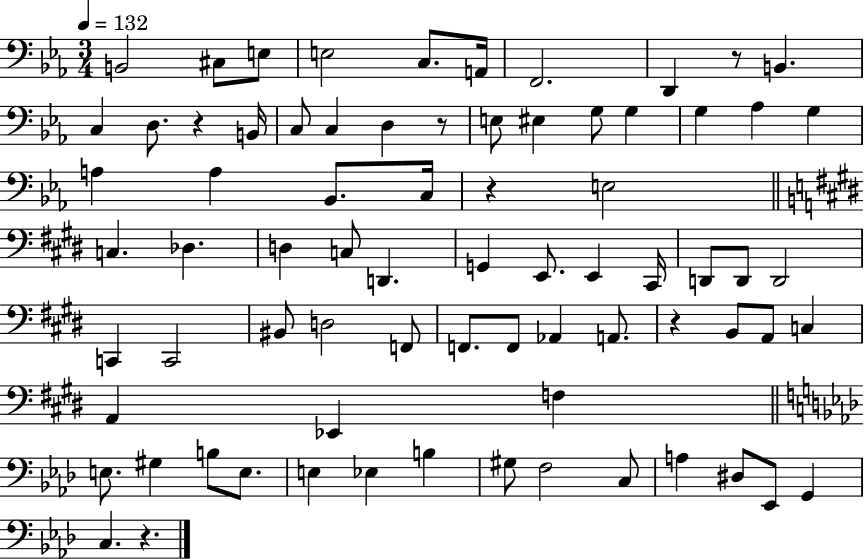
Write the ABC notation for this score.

X:1
T:
M:3/4
L:1/8
Q:1/4=132
K:Eb clef=bass
=B,,4 ^C, =E, | =E,4 C,3/2 =A,,/2 | F,,6 | D,,2 z =B,,3 |
C,2 D,3/2 z2 =B,,/2 | C, C,2 D,2 z | =E, ^E,2 G, G,2 | G,2 A,2 G,2 |
=A,2 =A,2 B,,3/2 C,/2 | z2 =E,4 ||
K:E clef=bass
=C,3 _D,3 | =D,2 =C, =D,,3 | =G,,2 E,,3/2 E,,2 C,,/2 | =D,, =D,, =D,,4 |
=C,,2 =C,,4 | ^B,, =D,4 =F,, | =F,,3/2 =F,, _A,,2 =A,,3/2 | z2 B,, A,, =C,2 |
A,,2 _E,,2 =F,2 ||
K:Ab clef=bass
=E,3/2 ^G,2 =B, =E,3/2 | =E,2 _E,2 =B,2 | ^G, F,4 C, | =A,2 ^D, E,, G,,2 |
C,3 z3 |]